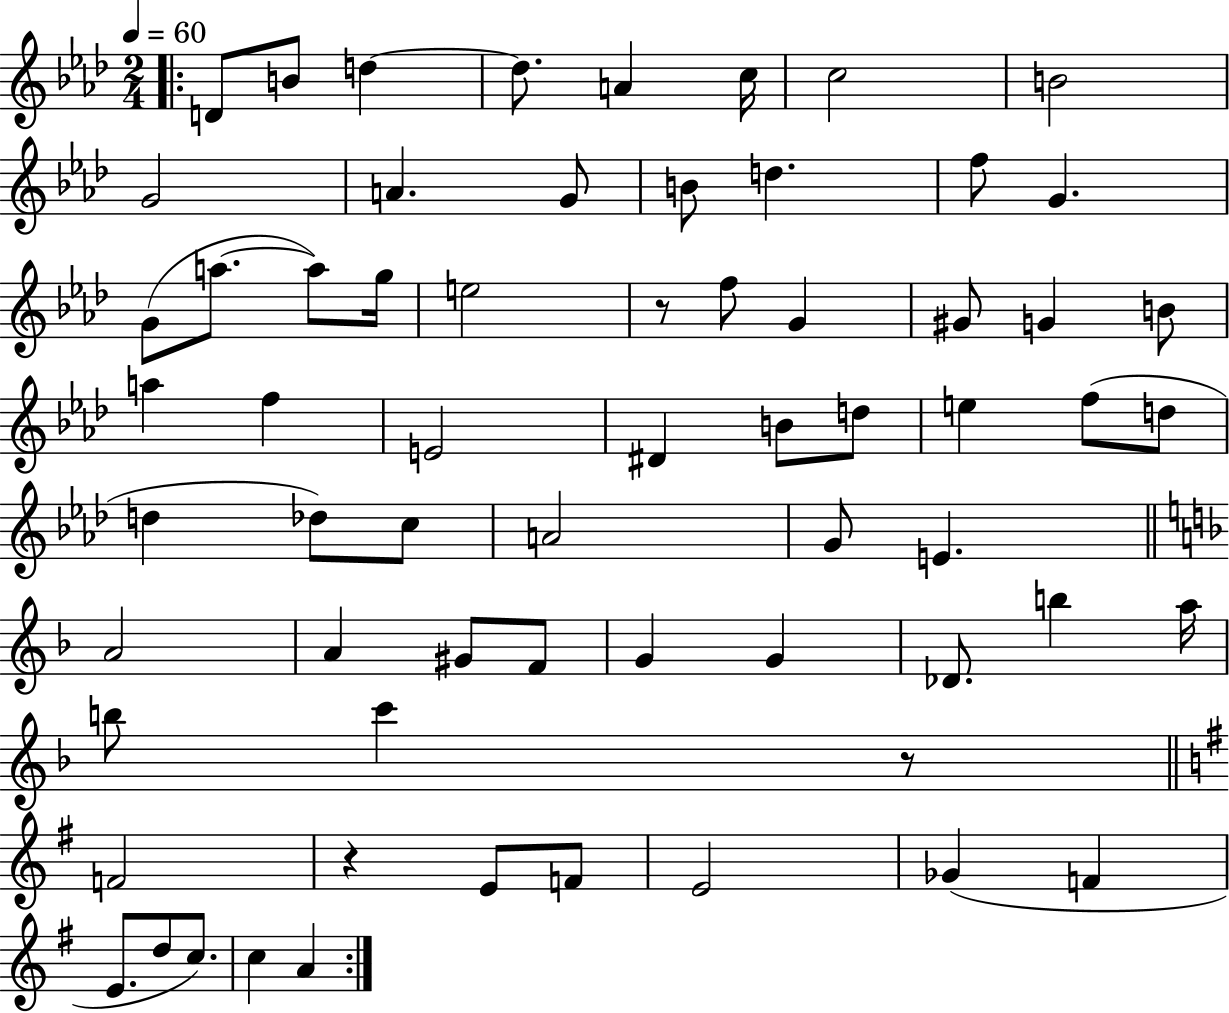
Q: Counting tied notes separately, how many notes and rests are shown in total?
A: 65